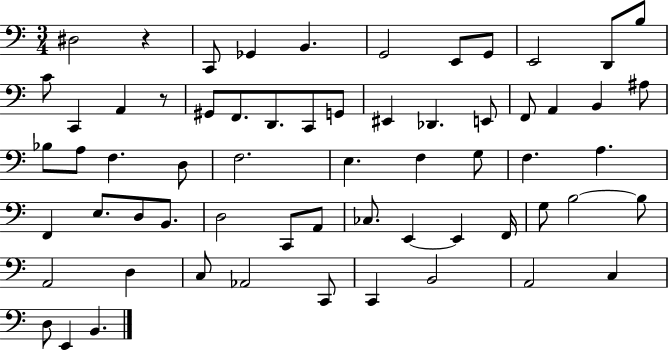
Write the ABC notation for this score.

X:1
T:
M:3/4
L:1/8
K:C clef=bass
^D,4 z2 | C,, _G,,2 B,,3 | G,,4 E,, G,, | E,,4 D,, B, |
C C,,2 A,,2 z | ^G,, F,,3/2 D,,3/2 C,, =G,, | ^E,,2 _D,,3 =E,, | F,, A,,2 B,,2 ^A, |
_B, A, F,3 D, | F,6 | E,3 F,2 G, | F,3 A,3 |
F,,2 E,3/2 D, B,,3/2 | D,4 C,, A,, | _C,3/2 E,,2- E,,2 F,,/2 | G, B,4- B, |
A,,4 D,2 | C, _A,,4 C,, | C,,2 B,,4 | A,,4 C,2 |
D, E,,2 B,,3 |]